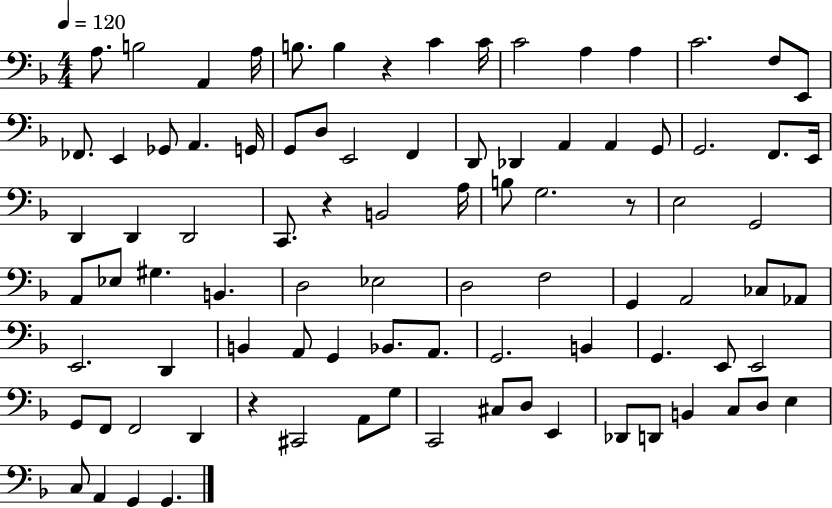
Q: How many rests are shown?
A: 4